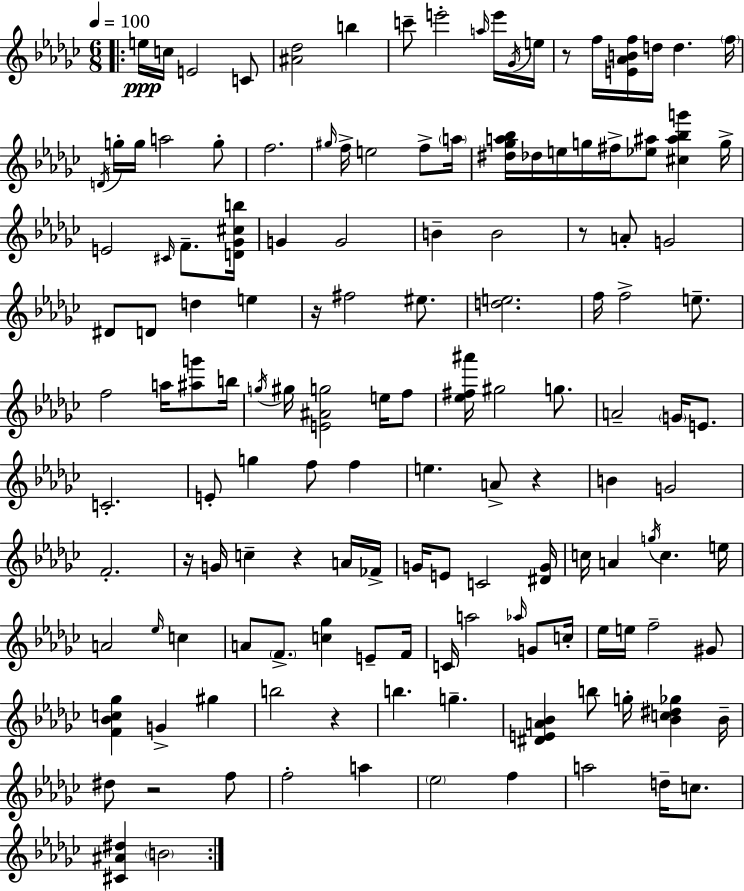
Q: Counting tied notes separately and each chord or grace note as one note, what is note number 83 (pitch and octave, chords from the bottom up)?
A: C5